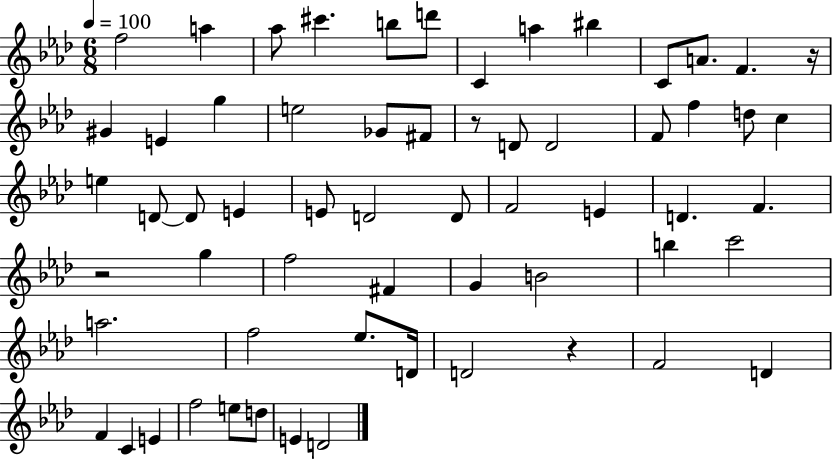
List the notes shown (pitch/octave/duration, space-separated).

F5/h A5/q Ab5/e C#6/q. B5/e D6/e C4/q A5/q B#5/q C4/e A4/e. F4/q. R/s G#4/q E4/q G5/q E5/h Gb4/e F#4/e R/e D4/e D4/h F4/e F5/q D5/e C5/q E5/q D4/e D4/e E4/q E4/e D4/h D4/e F4/h E4/q D4/q. F4/q. R/h G5/q F5/h F#4/q G4/q B4/h B5/q C6/h A5/h. F5/h Eb5/e. D4/s D4/h R/q F4/h D4/q F4/q C4/q E4/q F5/h E5/e D5/e E4/q D4/h